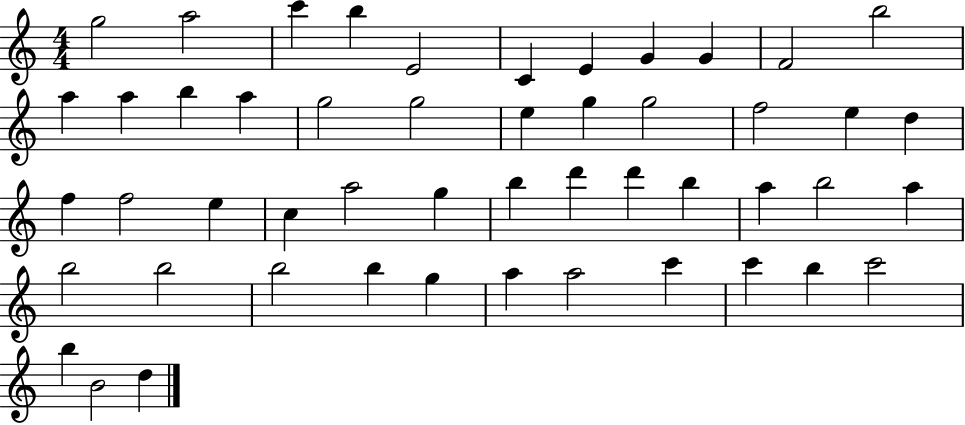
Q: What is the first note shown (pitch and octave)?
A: G5